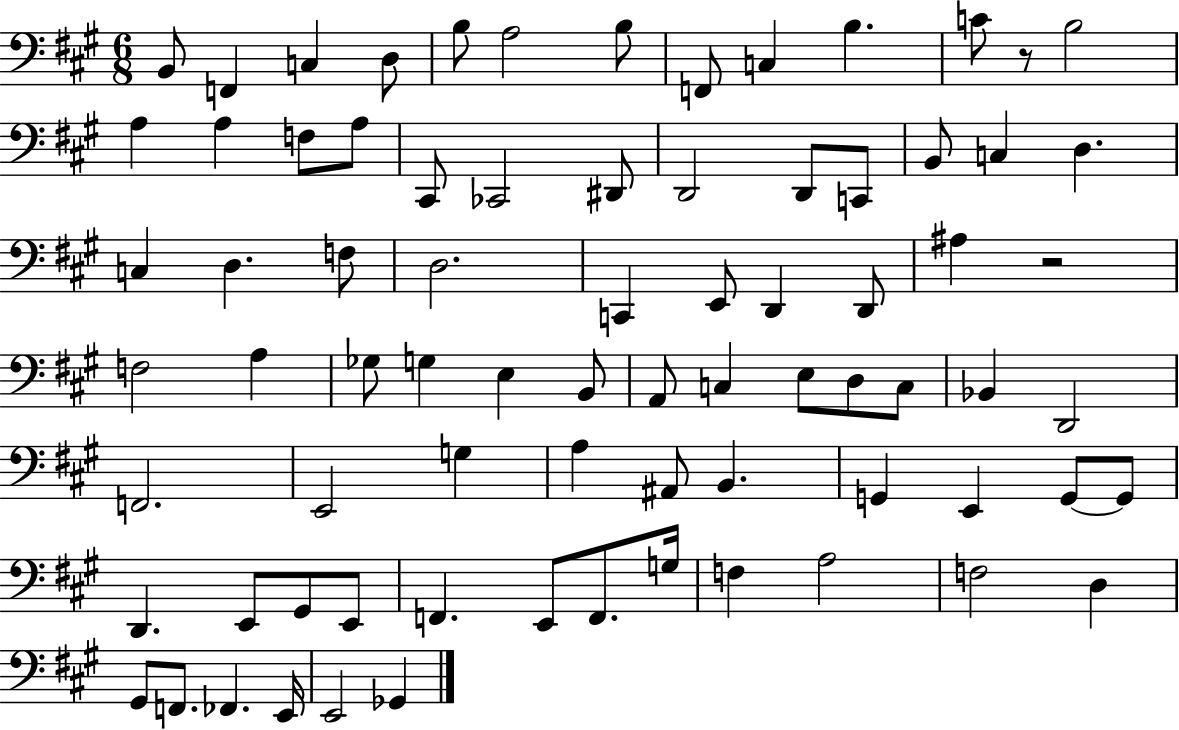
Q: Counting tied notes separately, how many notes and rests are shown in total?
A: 77